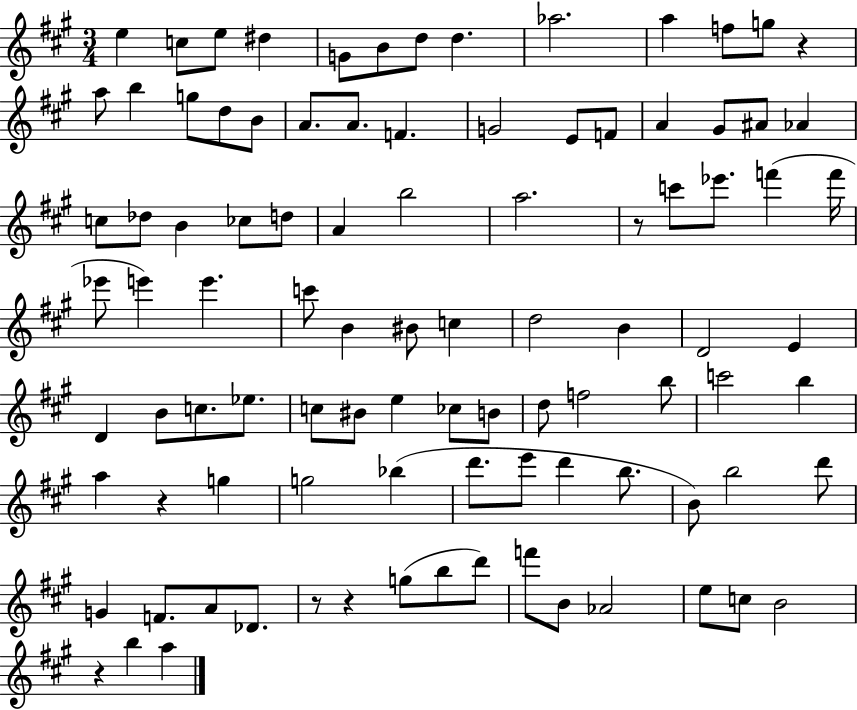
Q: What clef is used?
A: treble